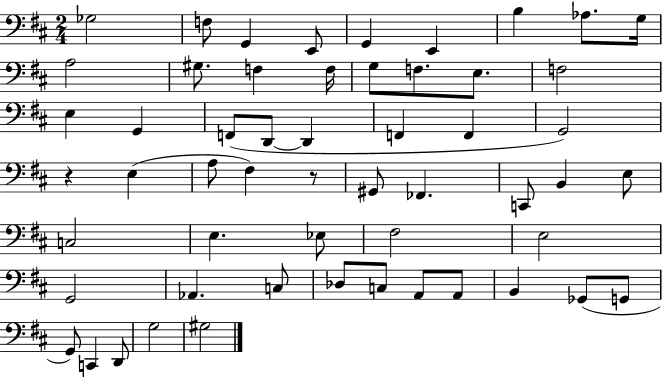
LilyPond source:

{
  \clef bass
  \numericTimeSignature
  \time 2/4
  \key d \major
  ges2 | f8 g,4 e,8 | g,4 e,4 | b4 aes8. g16 | \break a2 | gis8. f4 f16 | g8 f8. e8. | f2 | \break e4 g,4 | f,8( d,8~ d,4 | f,4 f,4 | g,2) | \break r4 e4( | a8 fis4) r8 | gis,8 fes,4. | c,8 b,4 e8 | \break c2 | e4. ees8 | fis2 | e2 | \break g,2 | aes,4. c8 | des8 c8 a,8 a,8 | b,4 ges,8( g,8 | \break g,8) c,4 d,8 | g2 | gis2 | \bar "|."
}